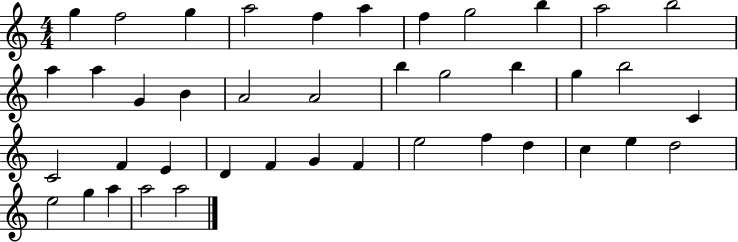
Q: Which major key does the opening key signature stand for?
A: C major